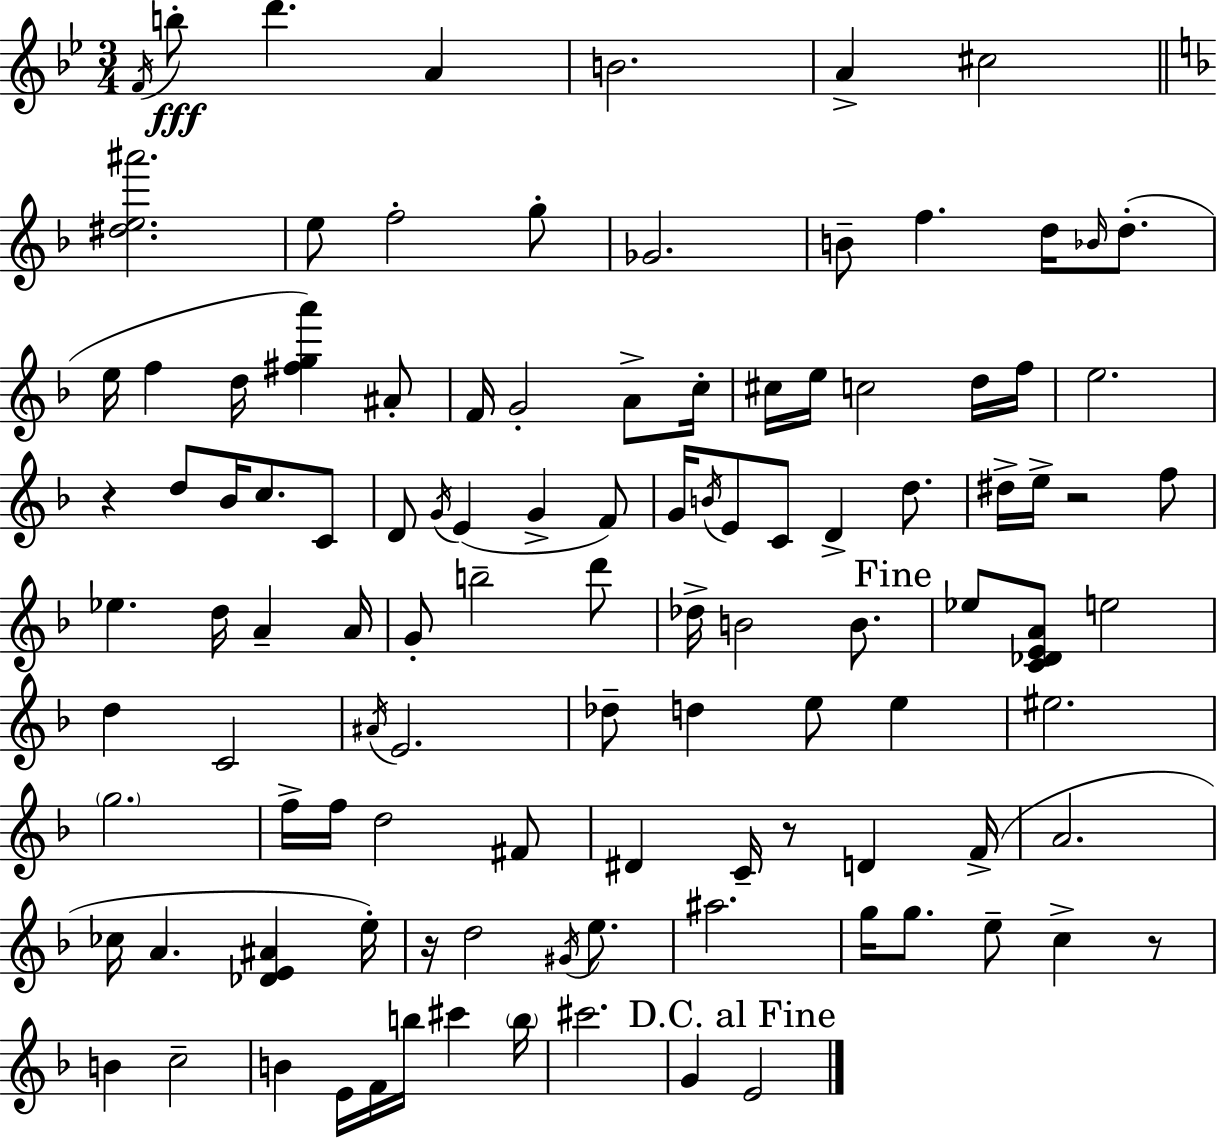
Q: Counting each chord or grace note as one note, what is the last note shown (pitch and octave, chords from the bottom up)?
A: E4